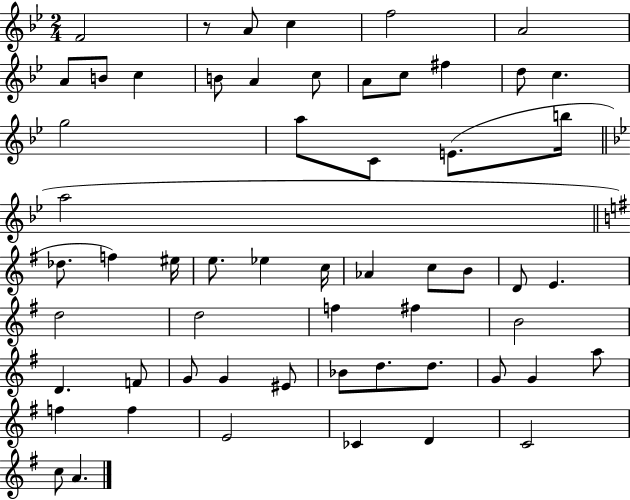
F4/h R/e A4/e C5/q F5/h A4/h A4/e B4/e C5/q B4/e A4/q C5/e A4/e C5/e F#5/q D5/e C5/q. G5/h A5/e C4/e E4/e. B5/s A5/h Db5/e. F5/q E#5/s E5/e. Eb5/q C5/s Ab4/q C5/e B4/e D4/e E4/q. D5/h D5/h F5/q F#5/q B4/h D4/q. F4/e G4/e G4/q E#4/e Bb4/e D5/e. D5/e. G4/e G4/q A5/e F5/q F5/q E4/h Cb4/q D4/q C4/h C5/e A4/q.